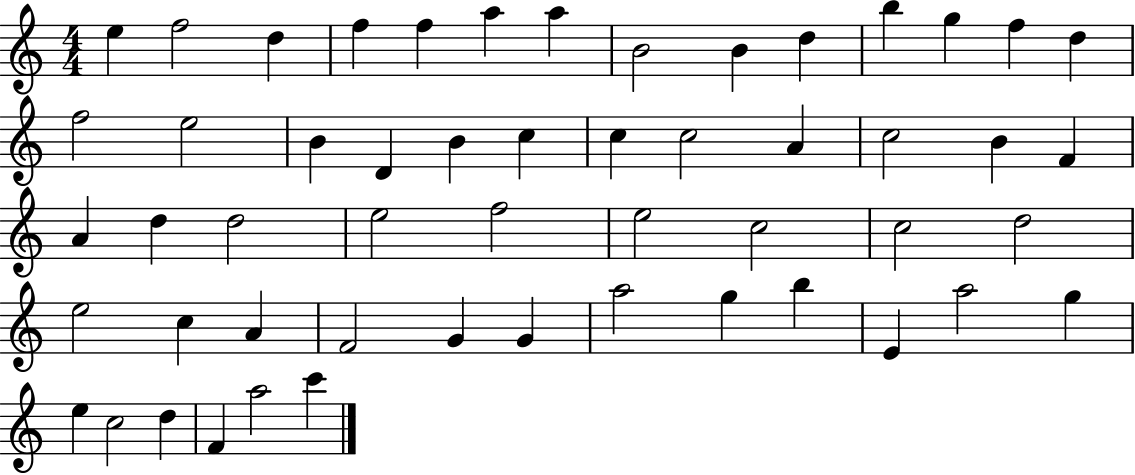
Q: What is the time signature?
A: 4/4